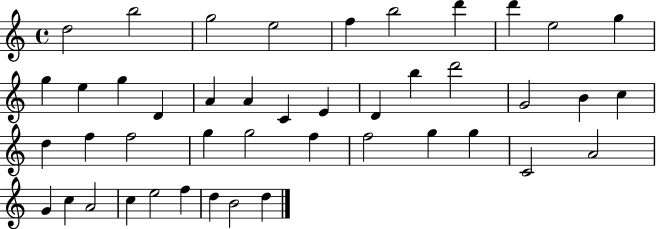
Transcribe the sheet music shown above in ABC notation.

X:1
T:
M:C
L:1/8
K:C
d4 b4 | g4 e4 | f2 b4 d'2 | d'2 e4 g2 |
g2 e2 g2 D2 | A2 A2 C2 E2 | D2 b2 d'4 | G4 B2 c2 |
d2 f2 f4 | g2 g4 f2 | f4 g2 g2 | C4 A4 |
G2 c2 A4 | c2 e4 f2 | d2 B4 d2 |]